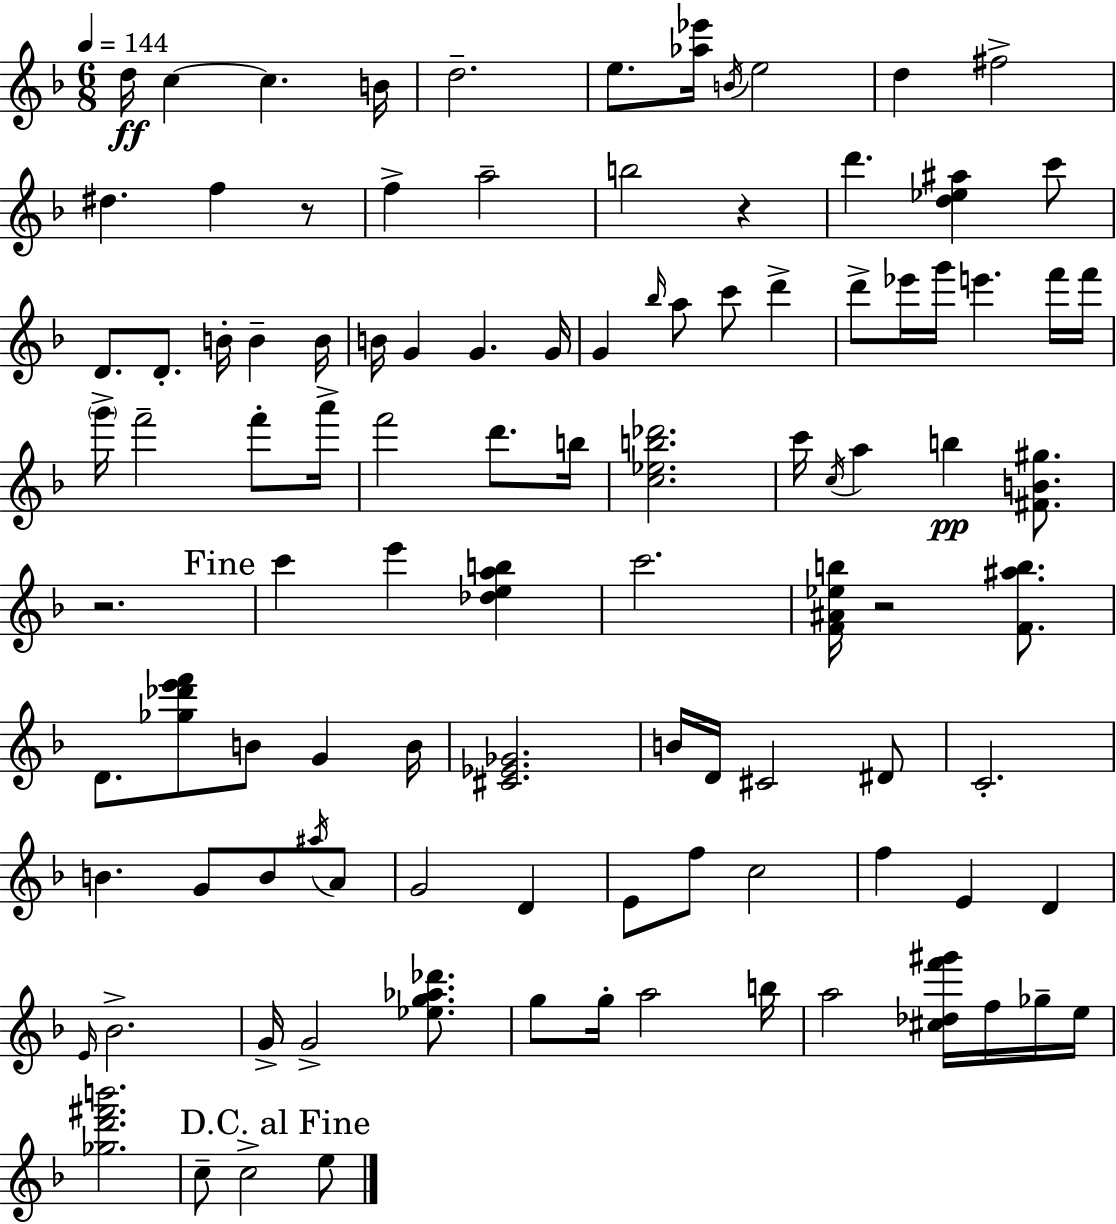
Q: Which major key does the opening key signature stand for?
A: F major